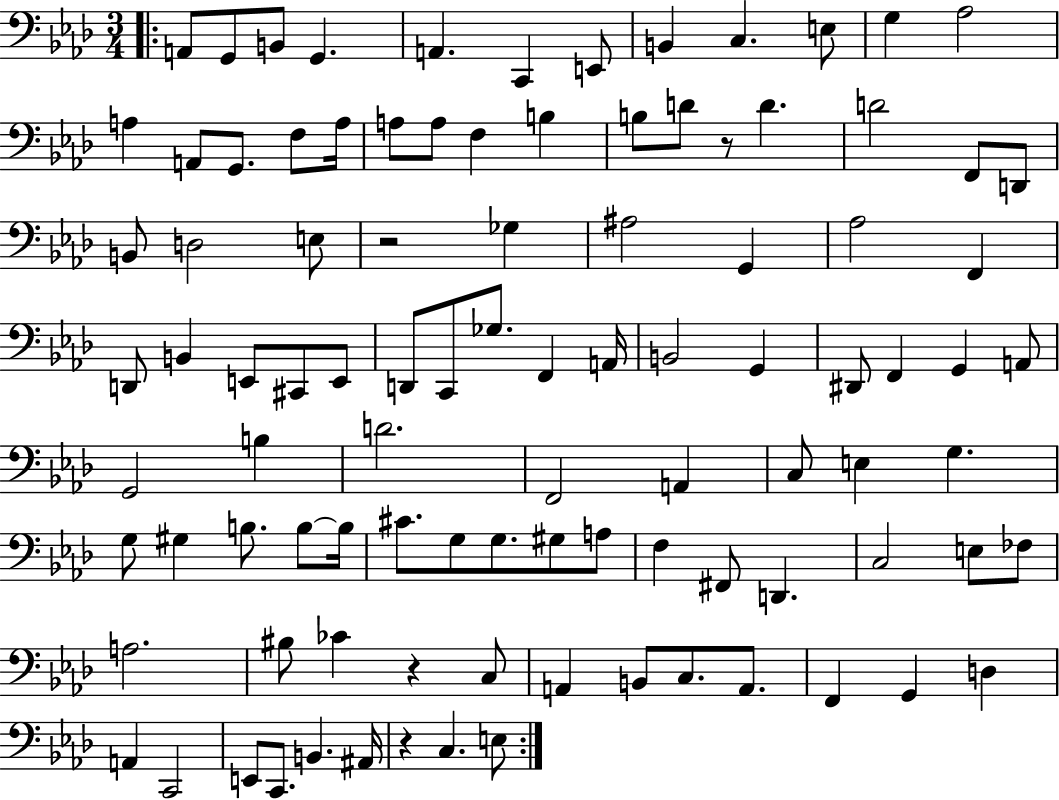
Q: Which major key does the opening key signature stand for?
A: Ab major